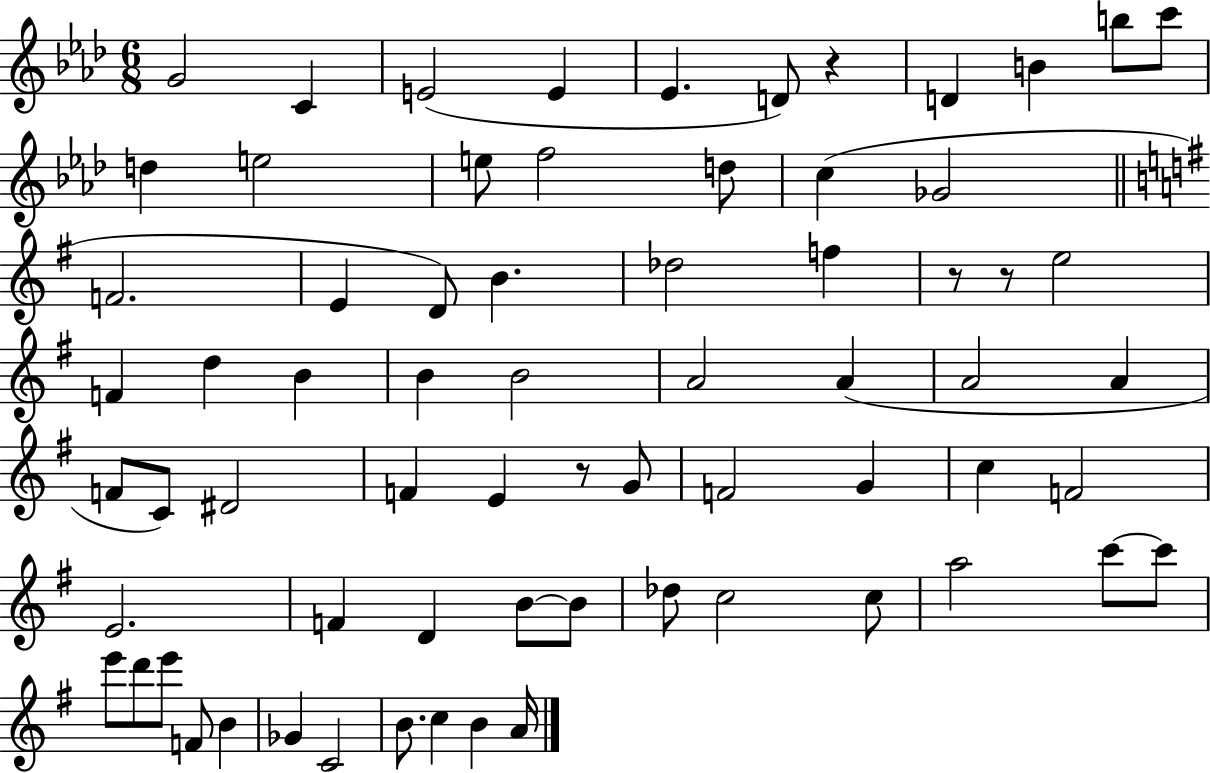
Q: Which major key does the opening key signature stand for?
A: Ab major